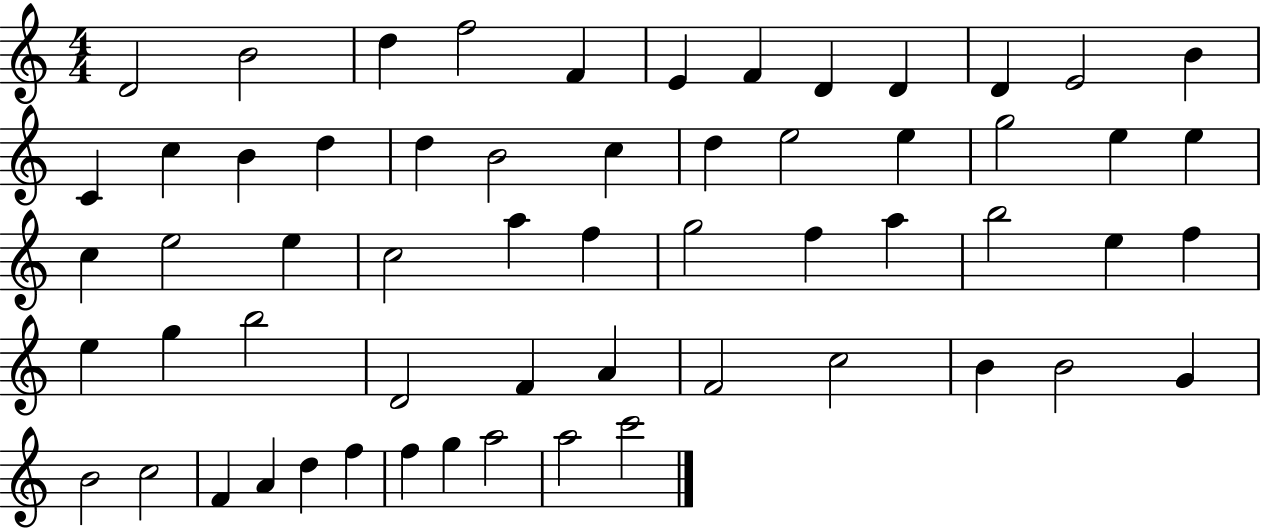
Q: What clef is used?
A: treble